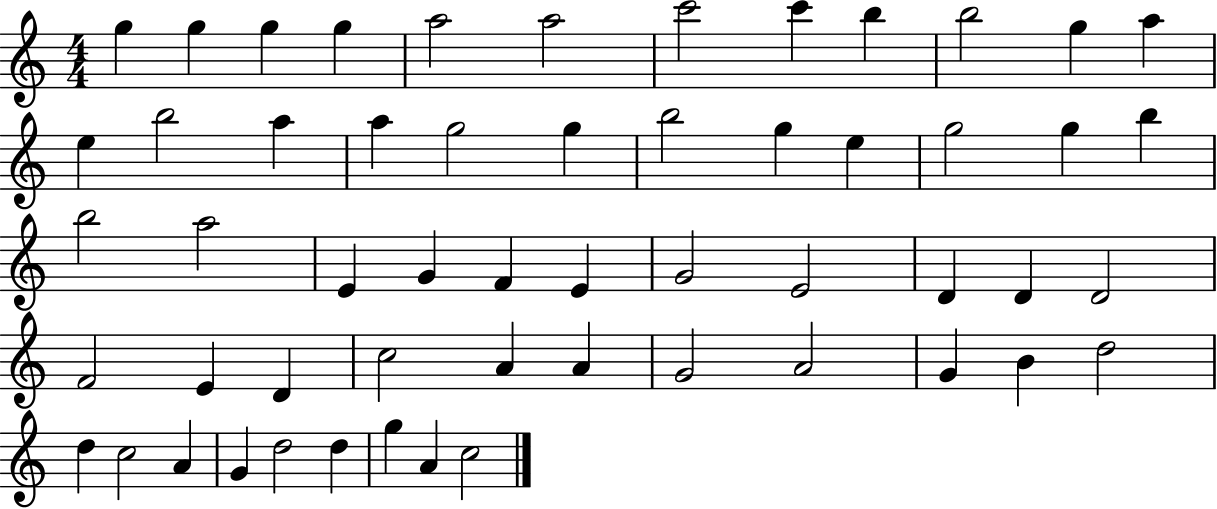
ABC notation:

X:1
T:
M:4/4
L:1/8
K:C
g2 g2 g2 g2 | a4 a4 | c'4 c'2 b2 | b4 g2 a2 |
e2 b4 a2 | a2 g4 g2 | b4 g2 e2 | g4 g2 b2 |
b4 a4 | E2 G2 F2 E2 | G4 E4 | D2 D2 D4 |
F4 E2 D2 | c4 A2 A2 | G4 A4 | G2 B2 d4 |
d2 c4 A2 | G2 d4 d2 | g2 A2 c4 |]